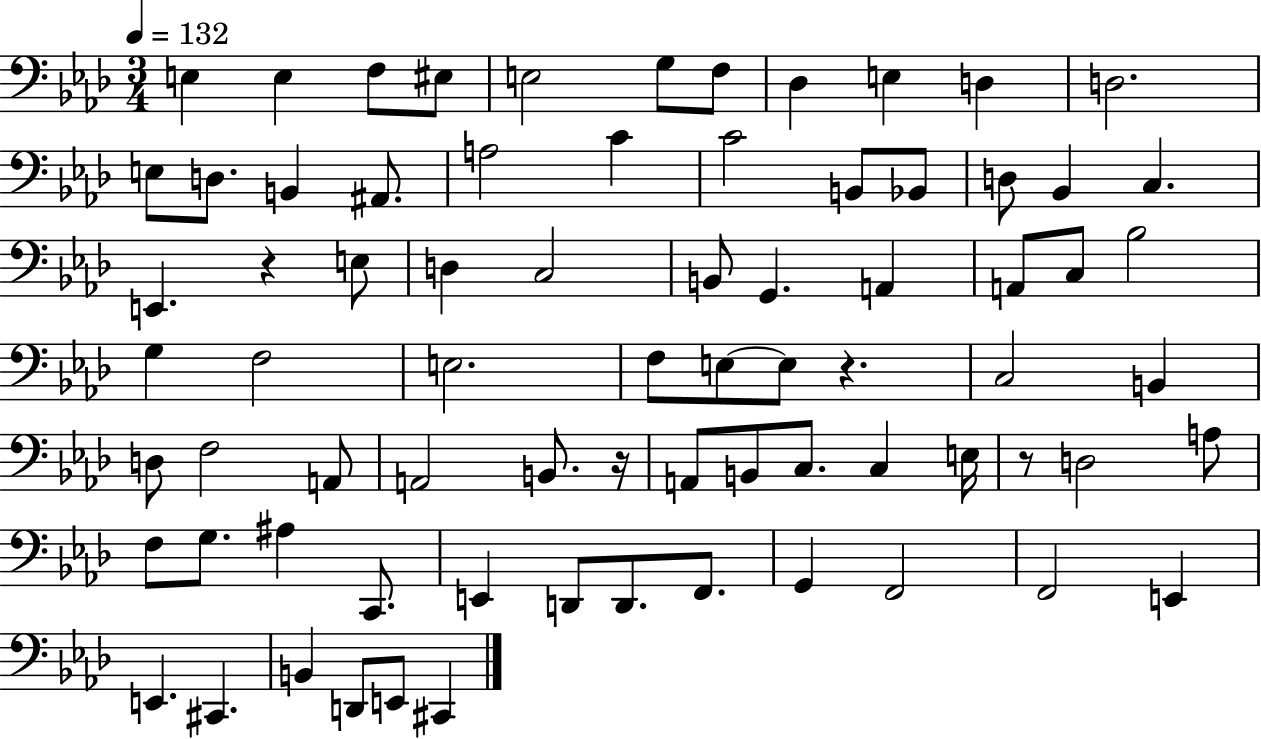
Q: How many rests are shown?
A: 4